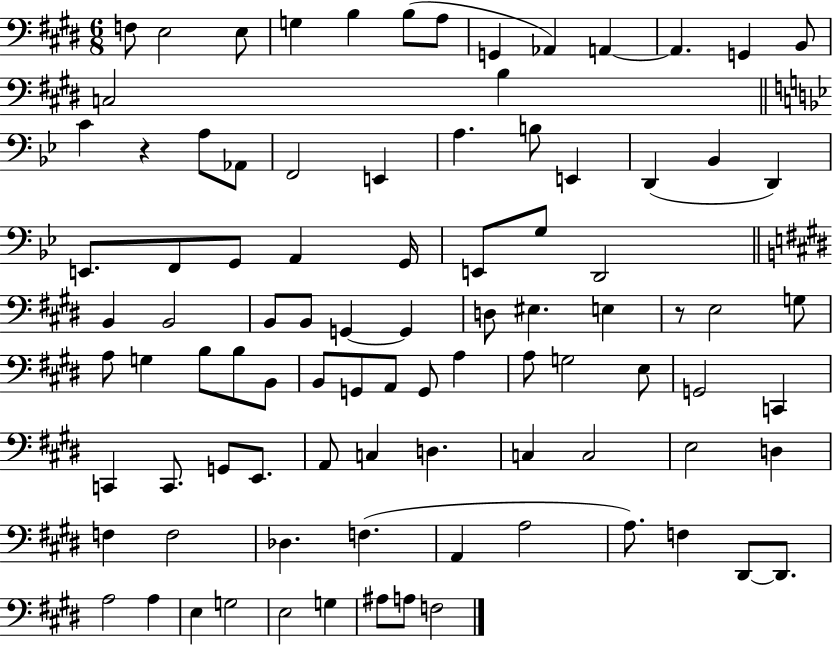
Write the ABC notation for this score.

X:1
T:
M:6/8
L:1/8
K:E clef=bass
=F, E,4 E, | =G,2 B,2 (B, A, | =G,,2 _A,,2) =A,,2- | A,,3 =G,,2 B,, |
=C,4 B,2 ||
K:Bb clef=bass
C2 z2 A, _A,, | F,,4 =E,,2 | A,3 =B, =E,,2 | (D,,2 B,,2 D,,2) |
=E,,3/2 F,, G,, A,,2 G,,/2 | =E,, G, D,,4 ||
K:E clef=bass
B,,2 B,,4 | B,, B,, =G,,2- =G,,2 | =D, ^E,3 =E,2 | z E,4 =G, |
A, =G,2 B, B, B,, | B,, =G,, A,, =G,, A,2 | A, =G,4 E, | =G,,4 =C,,2 |
=C,,2 =C,,3/2 =G,, E,,3/2 | A,, =C,2 =D,3 | =C,2 =C,4 | E,4 =D,2 |
=F,2 =F,4 | _D,3 (=F,3 | A,,2 A,4 | A,3/2) =F,2 D,,- D,,3/2 |
A,4 A,2 | E,2 =G,4 | E,4 =G,2 | ^A, =A, =F,4 |]